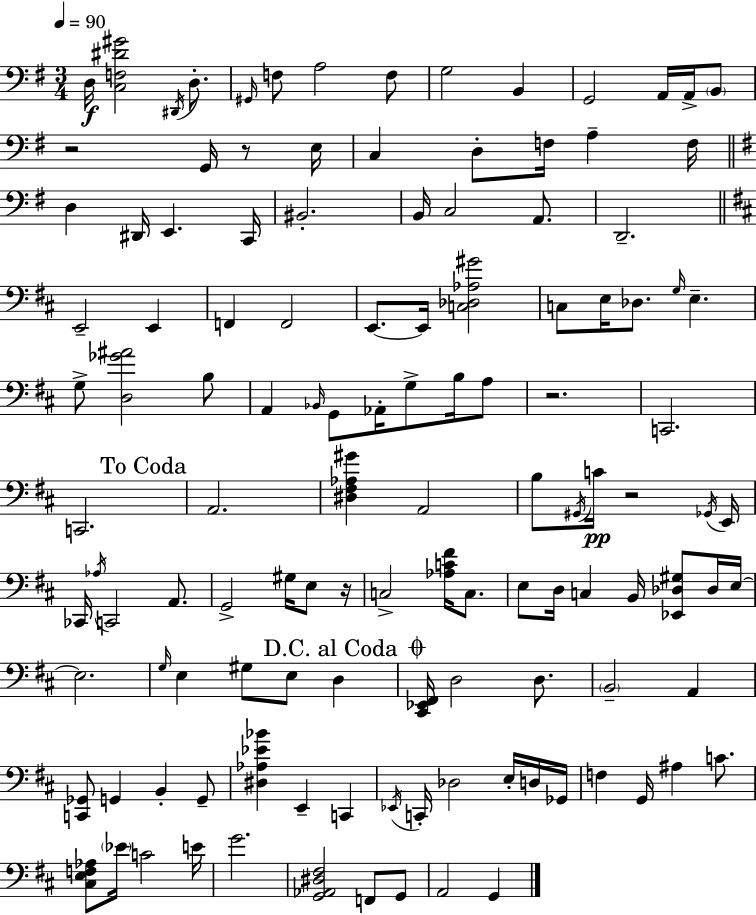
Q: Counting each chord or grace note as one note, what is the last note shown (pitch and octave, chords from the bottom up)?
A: G2